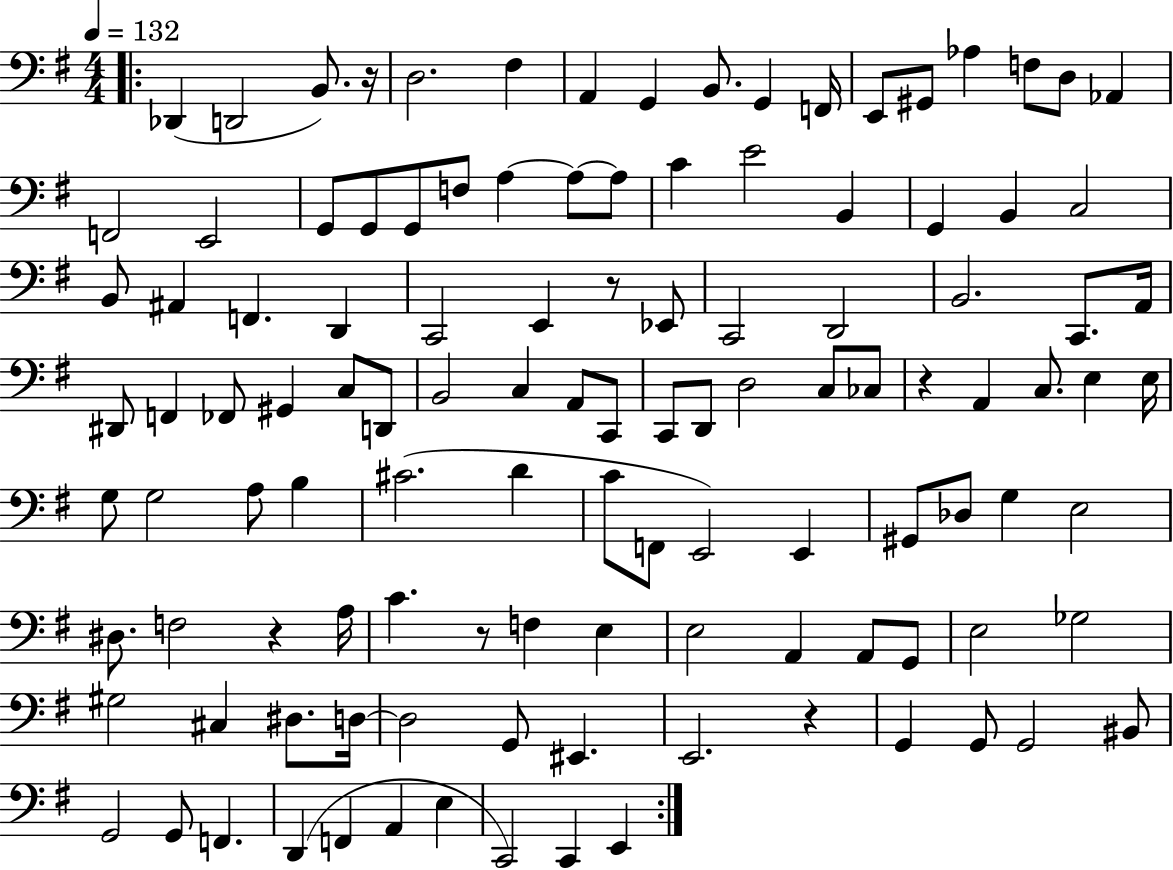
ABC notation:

X:1
T:
M:4/4
L:1/8
Q:1/4=132
K:G clef=bass
|: (_D,,2 =D,,4 B,,3/2) z/2 | D,6 F,2 | A,,2 G,,2 B,,3/2 G,,2 =F,,/2 | E,, ^G,, _A,2 =F, D, _A,,2 |
=F,,4 E,,4 | G,, G,, G,, =F, A,2- A,- A, | C2 E4 B,,2 | G,,2 B,,2 C,4 |
B,, ^A,,2 =F,,3 D,,2 | C,,4 E,,2 z _E,, | C,,4 D,,4 | B,,6 C,,3/2 A,,/2 |
^D,, =F,,2 _F,, ^G,,2 C, =D,, | B,,4 C,2 A,, C,, | C,, D,, D,4 C, _C, | z2 A,,2 C,3/2 E,2 E,/2 |
G, G,4 A, B,2 | (^C6 D2 | C =F,, E,,4) E,,2 | ^G,, _D, =G,2 E,4 |
^D,3/2 =F,4 z2 A,/2 | C3 z =F,2 E,2 | E,4 A,,2 A,, G,, | E,4 _G,4 |
^G,4 ^C,2 ^D,3/2 =D,/2- | D,4 G,, ^E,,3 | E,,6 z2 | G,,2 G,, G,,4 ^B,, |
G,,4 G,, =F,,3 | (D,,2 =F,,2 A,,2 E,2 | C,,4) C,,2 E,,2 :|